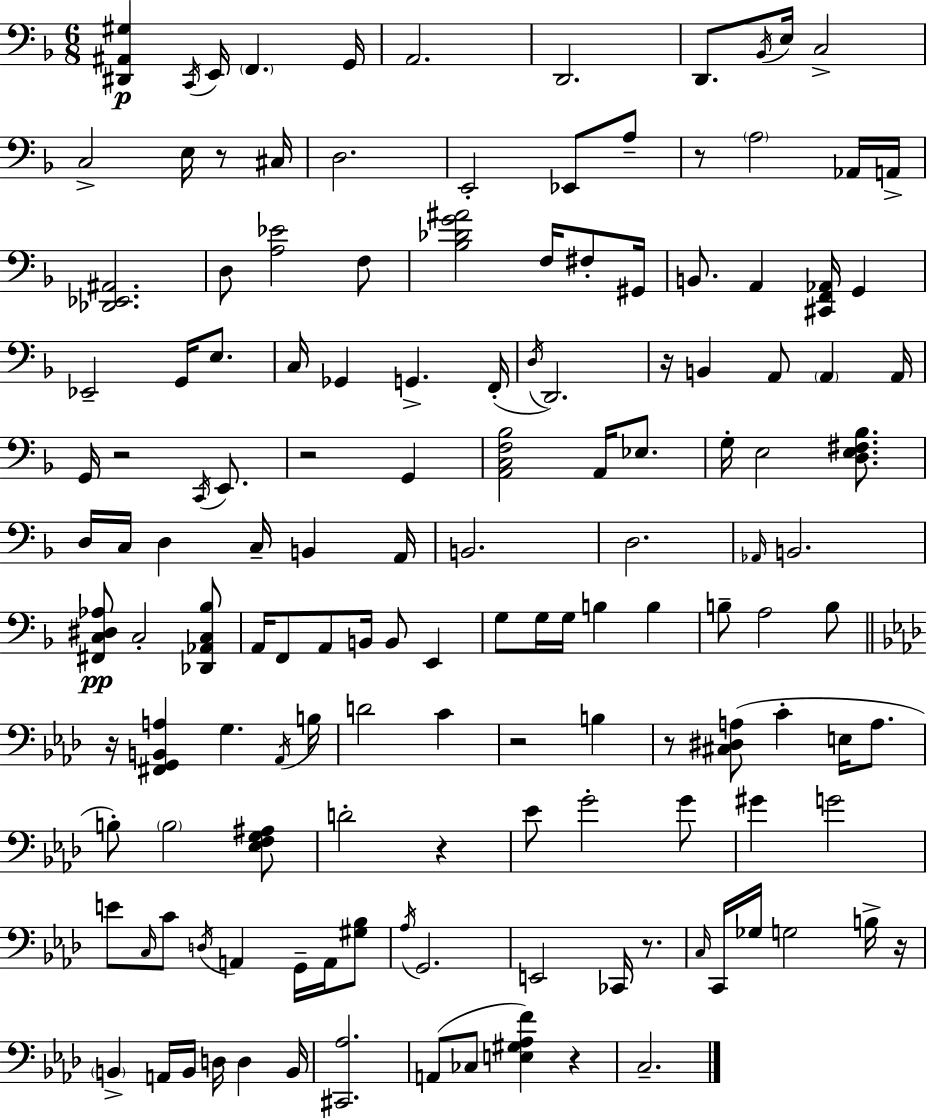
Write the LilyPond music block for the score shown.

{
  \clef bass
  \numericTimeSignature
  \time 6/8
  \key d \minor
  <dis, ais, gis>4\p \acciaccatura { c,16 } e,16 \parenthesize f,4. g,16 | a,2. | d,2. | d,8. \acciaccatura { bes,16 } e16 c2-> | \break c2-> e16 r8 cis16 | d2. | e,2-. ees,8 a8-- | r8 \parenthesize a2 aes,16 a,16-> | \break <des, ees, ais,>2. | d8 <a ees'>2 f8 | <bes des' g' ais'>2 f16 fis8-. gis,16 | b,8. a,4 <cis, f, aes,>16 g,4 | \break ees,2-- g,16 e8. | c16 ges,4 g,4.-> f,16-.( | \acciaccatura { d16 } d,2.) | r16 b,4 a,8 \parenthesize a,4 a,16 | \break g,16 r2 \acciaccatura { c,16 } e,8. | r2 g,4 | <a, c f bes>2 a,16 ees8. | g16-. e2 <d e fis bes>8. | \break d16 c16 d4 c16-- b,4 a,16 | b,2. | d2. | \grace { aes,16 } b,2. | \break <fis, c dis aes>8\pp c2-. <des, aes, c bes>8 | a,16 f,8 a,8 b,16 b,8 e,4 | g8 g16 g16 b4 b4 | b8-- a2 b8 | \break \bar "||" \break \key f \minor r16 <fis, g, b, a>4 g4. \acciaccatura { aes,16 } b16 | d'2 c'4 | r2 b4 | r8 <cis dis a>8( c'4-. e16 a8. | \break b8-.) \parenthesize b2 <ees f g ais>8 | d'2-. r4 | ees'8 g'2-. g'8 | gis'4 g'2 | \break e'8 \grace { c16 } c'8 \acciaccatura { d16 } a,4 g,16-- a,16 <gis bes>8 | \acciaccatura { aes16 } g,2. | e,2 ces,16 r8. | \grace { c16 } c,16 ges16 g2 b16-> r16 | \break \parenthesize b,4-> a,16 b,16 d16 d4 b,16 | <cis, aes>2. | a,8( ces8 <e gis aes f'>4) r4 | c2.-- | \break \bar "|."
}